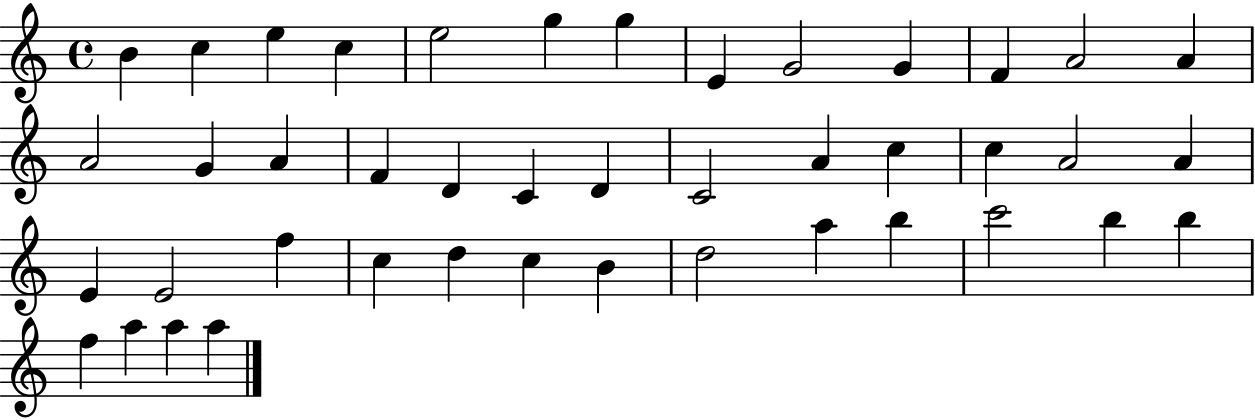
{
  \clef treble
  \time 4/4
  \defaultTimeSignature
  \key c \major
  b'4 c''4 e''4 c''4 | e''2 g''4 g''4 | e'4 g'2 g'4 | f'4 a'2 a'4 | \break a'2 g'4 a'4 | f'4 d'4 c'4 d'4 | c'2 a'4 c''4 | c''4 a'2 a'4 | \break e'4 e'2 f''4 | c''4 d''4 c''4 b'4 | d''2 a''4 b''4 | c'''2 b''4 b''4 | \break f''4 a''4 a''4 a''4 | \bar "|."
}